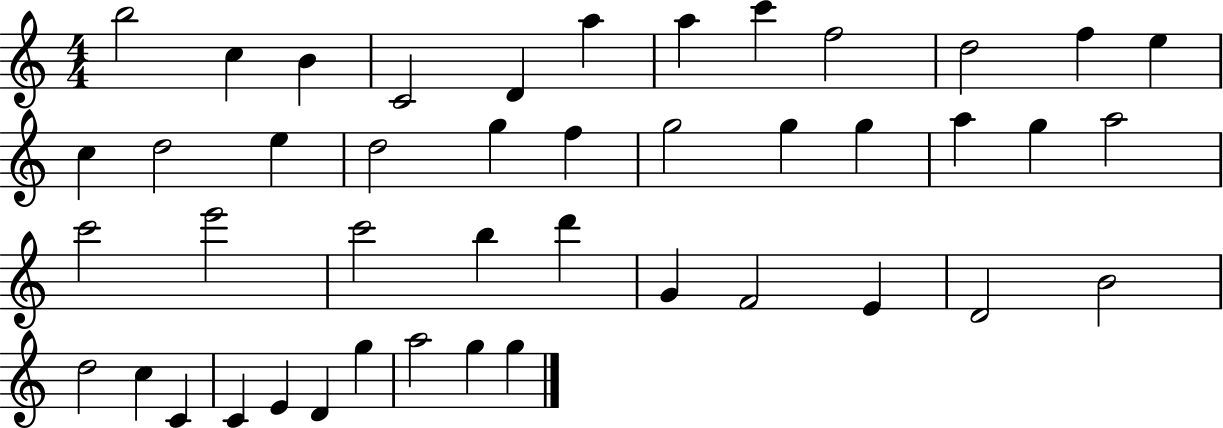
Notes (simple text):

B5/h C5/q B4/q C4/h D4/q A5/q A5/q C6/q F5/h D5/h F5/q E5/q C5/q D5/h E5/q D5/h G5/q F5/q G5/h G5/q G5/q A5/q G5/q A5/h C6/h E6/h C6/h B5/q D6/q G4/q F4/h E4/q D4/h B4/h D5/h C5/q C4/q C4/q E4/q D4/q G5/q A5/h G5/q G5/q